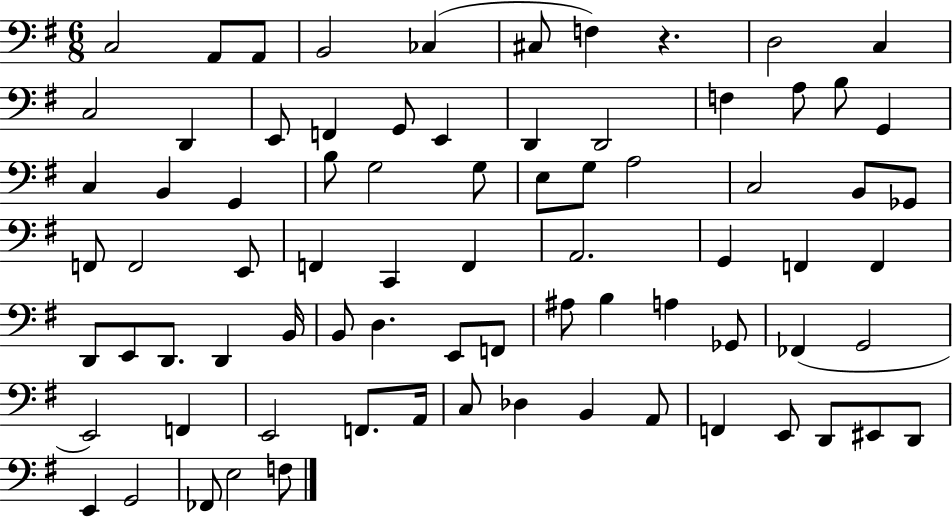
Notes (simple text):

C3/h A2/e A2/e B2/h Cb3/q C#3/e F3/q R/q. D3/h C3/q C3/h D2/q E2/e F2/q G2/e E2/q D2/q D2/h F3/q A3/e B3/e G2/q C3/q B2/q G2/q B3/e G3/h G3/e E3/e G3/e A3/h C3/h B2/e Gb2/e F2/e F2/h E2/e F2/q C2/q F2/q A2/h. G2/q F2/q F2/q D2/e E2/e D2/e. D2/q B2/s B2/e D3/q. E2/e F2/e A#3/e B3/q A3/q Gb2/e Fb2/q G2/h E2/h F2/q E2/h F2/e. A2/s C3/e Db3/q B2/q A2/e F2/q E2/e D2/e E#2/e D2/e E2/q G2/h Fb2/e E3/h F3/e